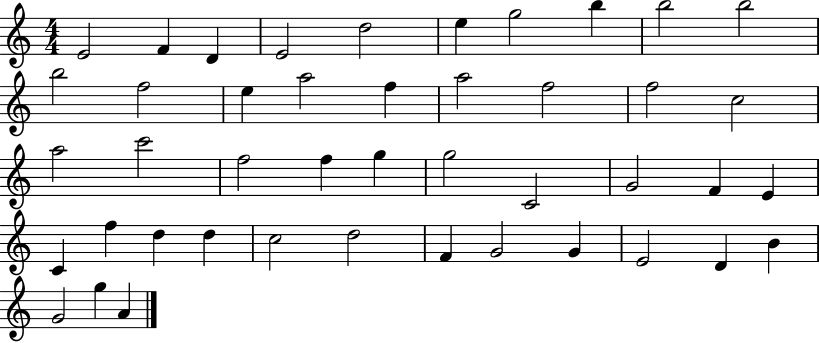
X:1
T:
M:4/4
L:1/8
K:C
E4 F2 D2 | E4 d4 | e2 g4 b2 | b4 b4 |
b4 f4 | e2 a4 f2 | a4 f4 | f4 c4 |
a4 c'4 | f4 f2 g2 | g4 C4 | G4 F2 E2 |
C2 f2 d2 d2 | c4 d4 | F2 G4 G2 | E4 D2 B2 |
G4 g2 A2 |]